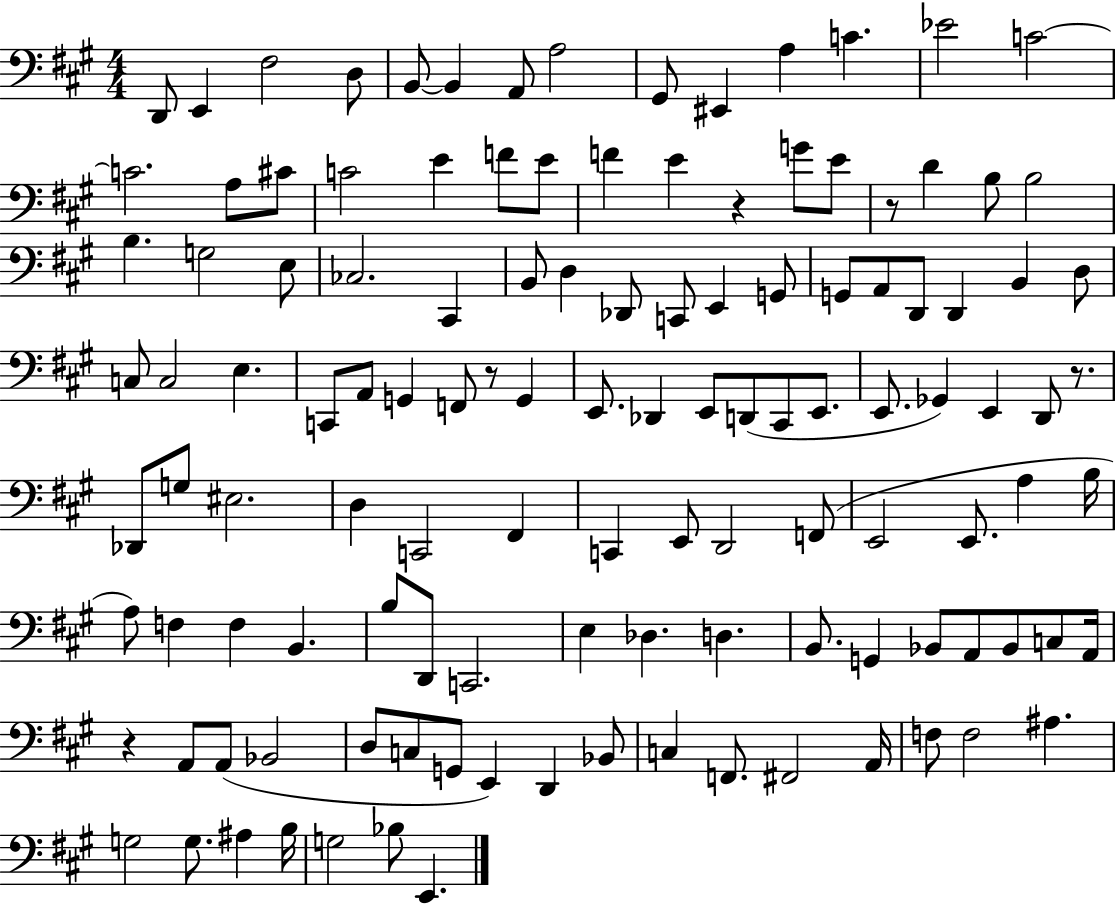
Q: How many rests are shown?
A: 5